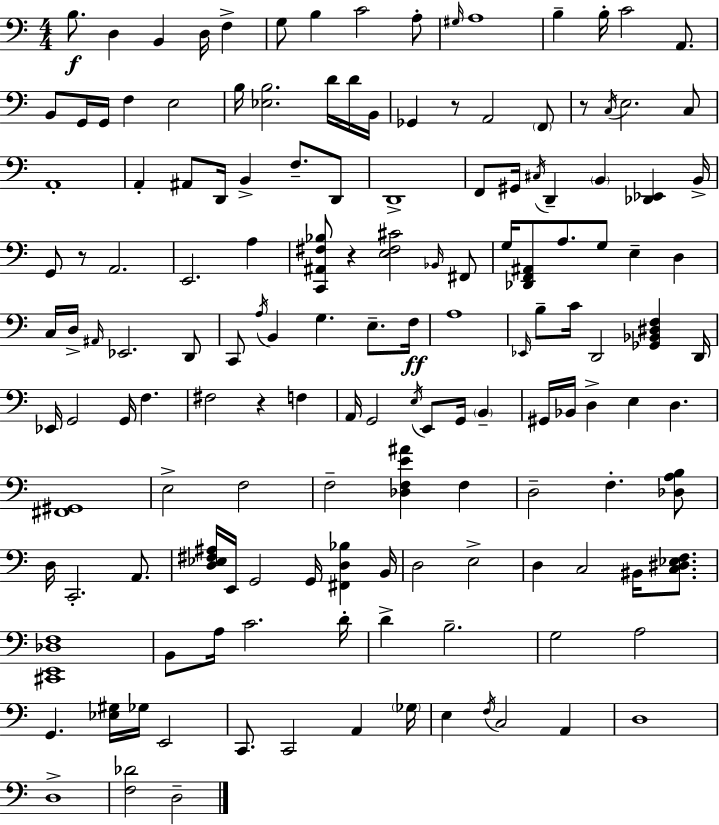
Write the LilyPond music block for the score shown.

{
  \clef bass
  \numericTimeSignature
  \time 4/4
  \key c \major
  b8.\f d4 b,4 d16 f4-> | g8 b4 c'2 a8-. | \grace { gis16 } a1 | b4-- b16-. c'2 a,8. | \break b,8 g,16 g,16 f4 e2 | b16 <ees b>2. d'16 d'16 b,16 | ges,4 r8 a,2 \parenthesize f,8 | r8 \acciaccatura { c16 } e2. c8 | \break a,1-. | a,4-. ais,8 d,16 b,4-> f8.-- d,8 | d,1-> | f,8 gis,16 \acciaccatura { cis16 } d,4-- \parenthesize b,4 <des, ees,>4 b,16-> | \break g,8 r8 a,2. | e,2. a4 | <c, ais, fis bes>8 r4 <e fis cis'>2 \grace { bes,16 } fis,8 | g16 <des, f, ais,>8 a8. g8 e4-- d4 | \break c16 d16-> \grace { ais,16 } ees,2. d,8 | c,8 \acciaccatura { a16 } b,4 g4. e8.-- f16\ff | a1 | \grace { ees,16 } b8-- c'16 d,2 <ges, bes, dis f>4 d,16 | \break ees,16 g,2 g,16 f4. | fis2 r4 f4 | a,16 g,2 \acciaccatura { e16 } e,8 g,16 \parenthesize b,4-- | gis,16 bes,16 d4-> e4 d4. | \break <fis, gis,>1 | e2-> f2 | f2-- <des f e' ais'>4 f4 | d2-- f4.-. <des a b>8 | \break d16 c,2.-. a,8. | <d ees fis ais>16 e,16 g,2 g,16 <fis, d bes>4 b,16 | d2 e2-> | d4 c2 bis,16 <c dis ees f>8. | \break <cis, e, des f>1 | b,8 a16 c'2. d'16-. | d'4-> b2.-- | g2 a2 | \break g,4. <ees gis>16 ges16 e,2 | c,8. c,2 a,4 \parenthesize ges16 | e4 \acciaccatura { f16 } c2 a,4 | d1 | \break d1-> | <f des'>2 d2-- | \bar "|."
}